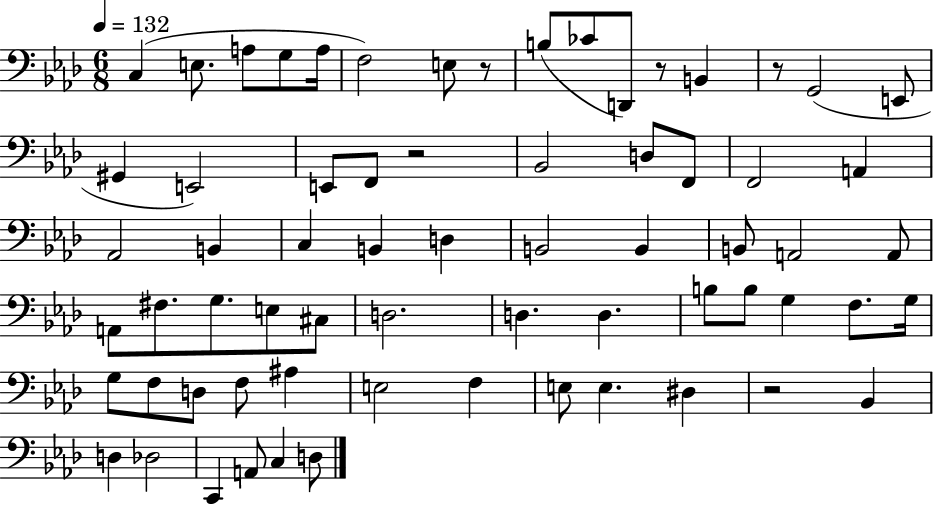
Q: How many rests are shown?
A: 5